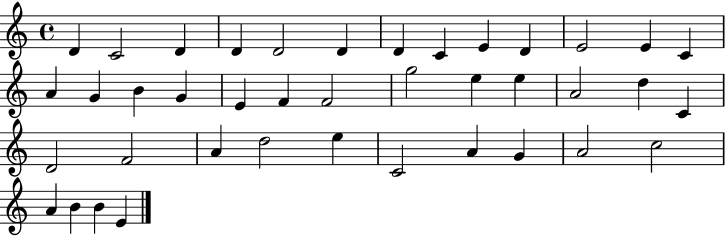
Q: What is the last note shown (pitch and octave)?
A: E4